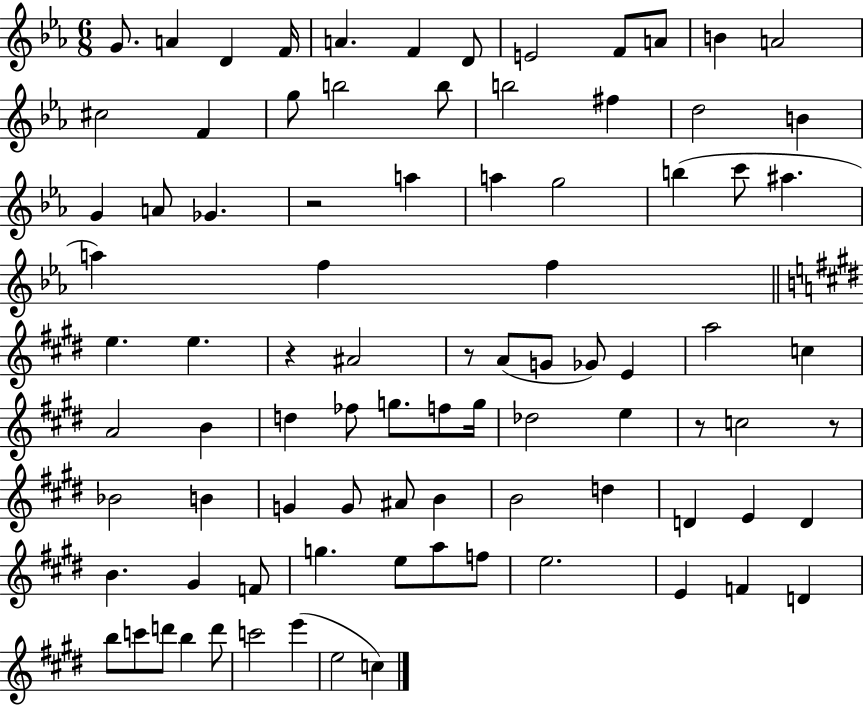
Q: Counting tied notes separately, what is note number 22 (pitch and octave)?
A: G4